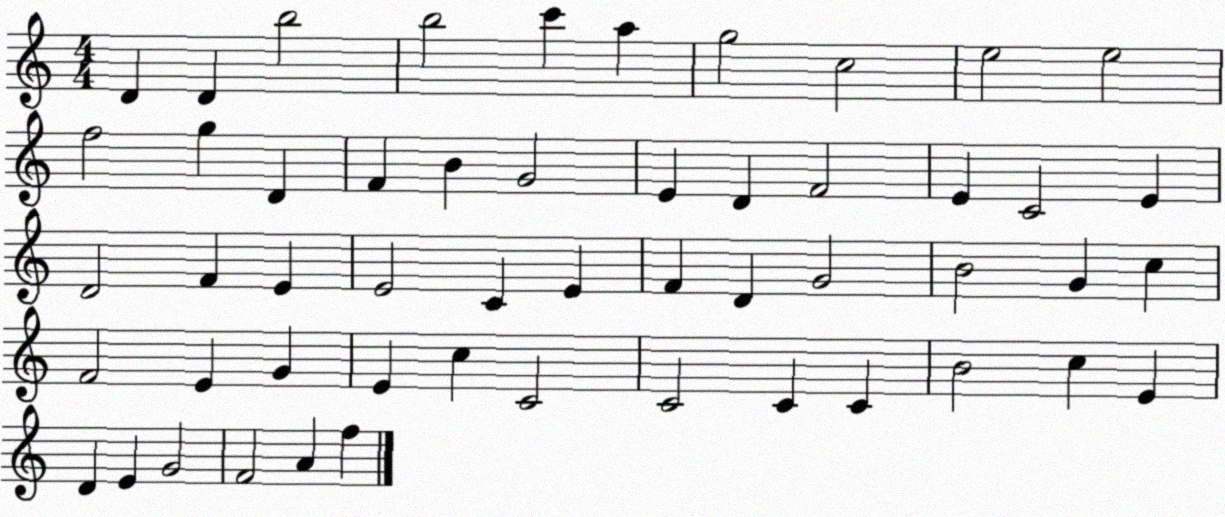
X:1
T:
M:4/4
L:1/8
K:C
D2 D2 b4 | b4 c'2 a2 | g4 c4 | e4 e4 |
f4 g2 D2 | F2 B2 G4 | E2 D2 F4 | E2 C4 E2 |
D4 F2 E2 | E4 C2 E2 | F2 D2 G4 | B4 G2 c2 |
F4 E2 G2 | E2 c2 C4 | C4 C2 C2 | B4 c2 E2 |
D2 E2 G4 | F4 A2 f2 |]